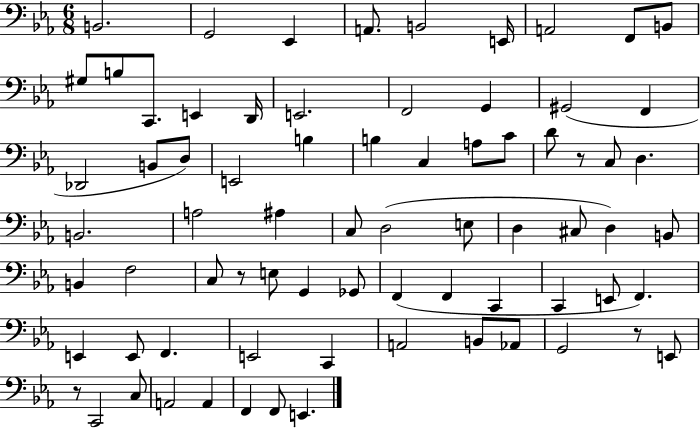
{
  \clef bass
  \numericTimeSignature
  \time 6/8
  \key ees \major
  b,2. | g,2 ees,4 | a,8. b,2 e,16 | a,2 f,8 b,8 | \break gis8 b8 c,8. e,4 d,16 | e,2. | f,2 g,4 | gis,2( f,4 | \break des,2 b,8 d8) | e,2 b4 | b4 c4 a8 c'8 | d'8 r8 c8 d4. | \break b,2. | a2 ais4 | c8 d2( e8 | d4 cis8 d4) b,8 | \break b,4 f2 | c8 r8 e8 g,4 ges,8 | f,4( f,4 c,4 | c,4 e,8 f,4.) | \break e,4 e,8 f,4. | e,2 c,4 | a,2 b,8 aes,8 | g,2 r8 e,8 | \break r8 c,2 c8 | a,2 a,4 | f,4 f,8 e,4. | \bar "|."
}